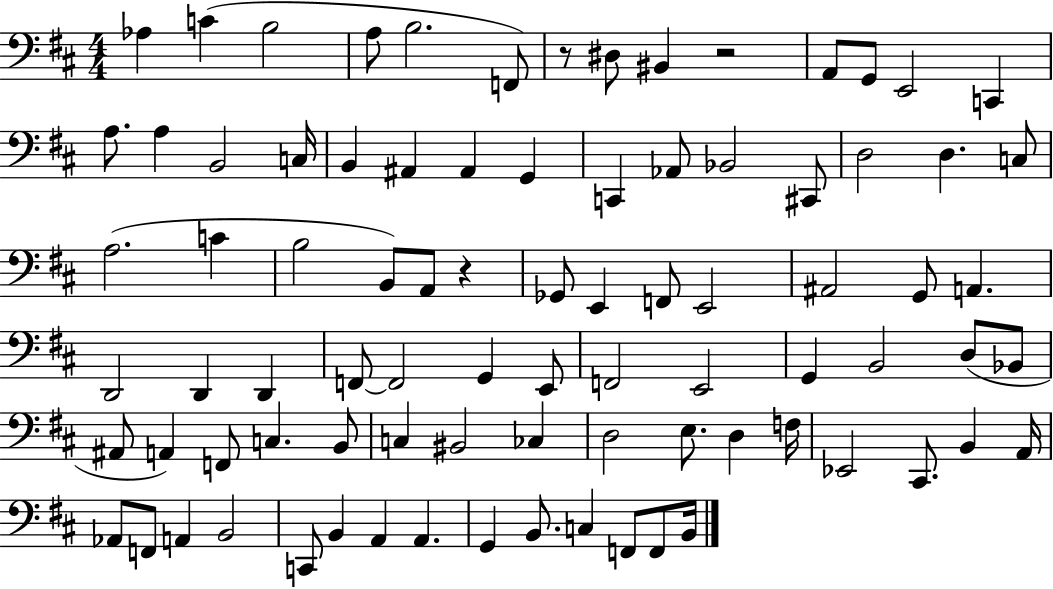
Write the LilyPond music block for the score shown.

{
  \clef bass
  \numericTimeSignature
  \time 4/4
  \key d \major
  aes4 c'4( b2 | a8 b2. f,8) | r8 dis8 bis,4 r2 | a,8 g,8 e,2 c,4 | \break a8. a4 b,2 c16 | b,4 ais,4 ais,4 g,4 | c,4 aes,8 bes,2 cis,8 | d2 d4. c8 | \break a2.( c'4 | b2 b,8) a,8 r4 | ges,8 e,4 f,8 e,2 | ais,2 g,8 a,4. | \break d,2 d,4 d,4 | f,8~ f,2 g,4 e,8 | f,2 e,2 | g,4 b,2 d8( bes,8 | \break ais,8 a,4) f,8 c4. b,8 | c4 bis,2 ces4 | d2 e8. d4 f16 | ees,2 cis,8. b,4 a,16 | \break aes,8 f,8 a,4 b,2 | c,8 b,4 a,4 a,4. | g,4 b,8. c4 f,8 f,8 b,16 | \bar "|."
}